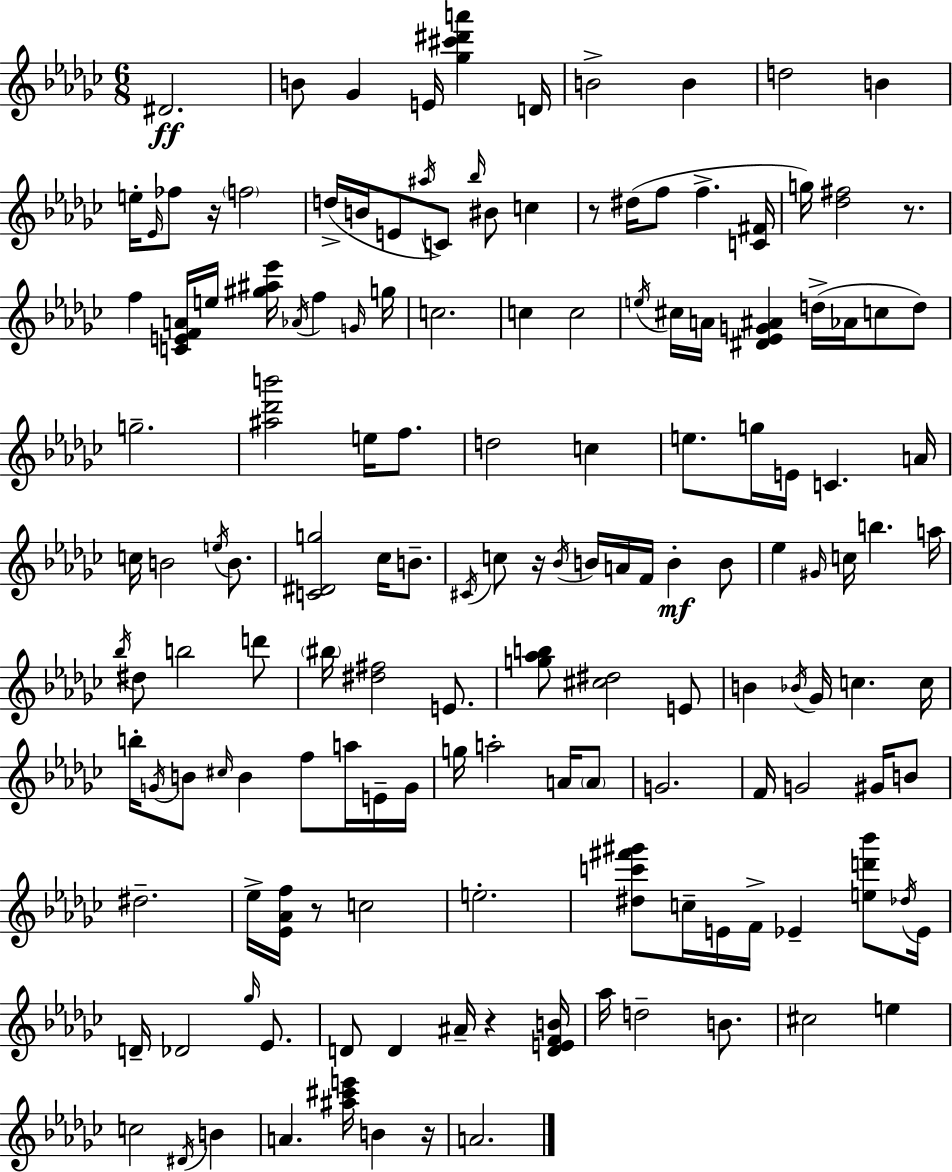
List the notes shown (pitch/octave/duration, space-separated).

D#4/h. B4/e Gb4/q E4/s [Gb5,C#6,D#6,A6]/q D4/s B4/h B4/q D5/h B4/q E5/s {Eb4/s} Fb5/e R/s F5/h D5/s B4/s E4/e {A#5/s} C4/e {Bb5/s} B#4/e C5/q R/e D#5/s F5/e F5/q. [C4,F#4]/s G5/s [Db5,F#5]/h R/e. F5/q [C4,E4,F4,A4]/s E5/s [G#5,A#5,Eb6]/s {Ab4/s} F5/q {G4/s} G5/s C5/h. C5/q C5/h {E5/s} C#5/s A4/s [D#4,Eb4,G4,A#4]/q D5/s Ab4/s C5/e D5/e G5/h. [A#5,Db6,B6]/h E5/s F5/e. D5/h C5/q E5/e. G5/s E4/s C4/q. A4/s C5/s B4/h {E5/s} B4/e. [C4,D#4,G5]/h Cb5/s B4/e. {C#4/s} C5/e R/s {Bb4/s} B4/s A4/s F4/s B4/q B4/e Eb5/q {G#4/s} C5/s B5/q. A5/s {Bb5/s} D#5/e B5/h D6/e B#5/s [D#5,F#5]/h E4/e. [G5,Ab5,B5]/e [C#5,D#5]/h E4/e B4/q {Bb4/s} Gb4/s C5/q. C5/s B5/s {G4/s} B4/e {C#5/s} B4/q F5/e A5/s E4/s G4/s G5/s A5/h A4/s A4/e G4/h. F4/s G4/h G#4/s B4/e D#5/h. Eb5/s [Eb4,Ab4,F5]/s R/e C5/h E5/h. [D#5,C6,F#6,G#6]/e C5/s E4/s F4/s Eb4/q [E5,D6,Bb6]/e {Db5/s} Eb4/s D4/s Db4/h {Gb5/s} Eb4/e. D4/e D4/q A#4/s R/q [D4,E4,F4,B4]/s Ab5/s D5/h B4/e. C#5/h E5/q C5/h {D#4/s} B4/q A4/q. [A#5,C#6,E6]/s B4/q R/s A4/h.